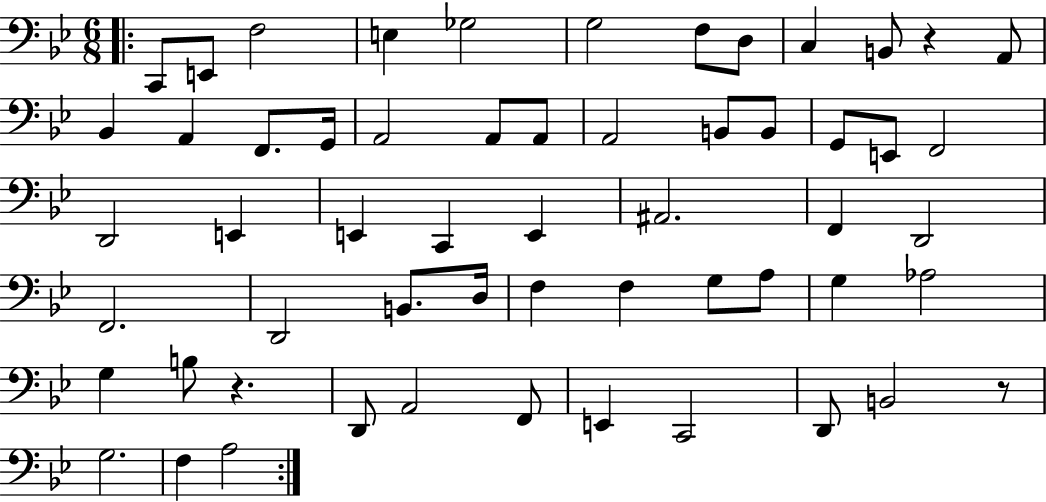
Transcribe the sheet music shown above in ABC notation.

X:1
T:
M:6/8
L:1/8
K:Bb clef=bass
|: C,, =E,, F,4 | =E,2 _G,4 | G,4 F, D, | C,2 =B,, z2 A,, |
B,,2 A,,2 F,,3/2 G,,/2 | A,,4 A,, A,, | A,,4 =B,, =B,, | G,, =E,, F,,4 |
D,,4 =E,,2 | =E,,2 C,,2 =E,,2 | ^A,,6 | F,,2 D,,4 |
F,,6 | D,,4 =B,,3/2 D,/2 | F,2 F,2 G, A, | G,2 _A,4 |
G,2 =B, z3 | D,, A,,4 F,, | =E,,2 C,,4 | D,, =B,,4 z |
G,6 | F,2 A,4 :|